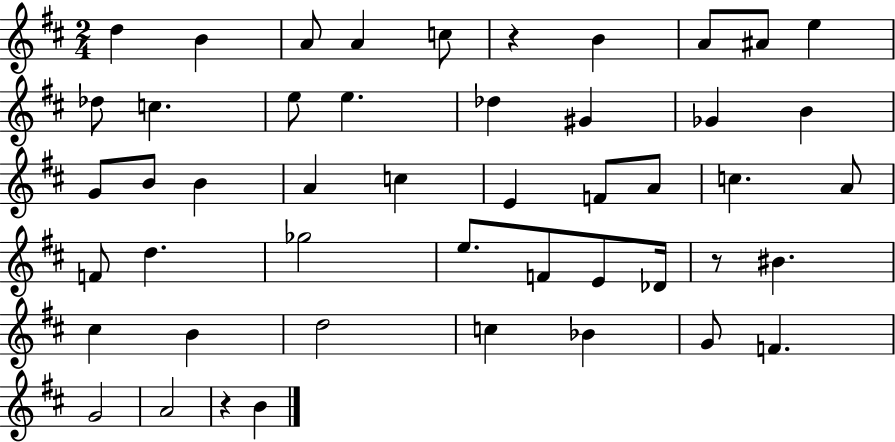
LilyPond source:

{
  \clef treble
  \numericTimeSignature
  \time 2/4
  \key d \major
  d''4 b'4 | a'8 a'4 c''8 | r4 b'4 | a'8 ais'8 e''4 | \break des''8 c''4. | e''8 e''4. | des''4 gis'4 | ges'4 b'4 | \break g'8 b'8 b'4 | a'4 c''4 | e'4 f'8 a'8 | c''4. a'8 | \break f'8 d''4. | ges''2 | e''8. f'8 e'8 des'16 | r8 bis'4. | \break cis''4 b'4 | d''2 | c''4 bes'4 | g'8 f'4. | \break g'2 | a'2 | r4 b'4 | \bar "|."
}